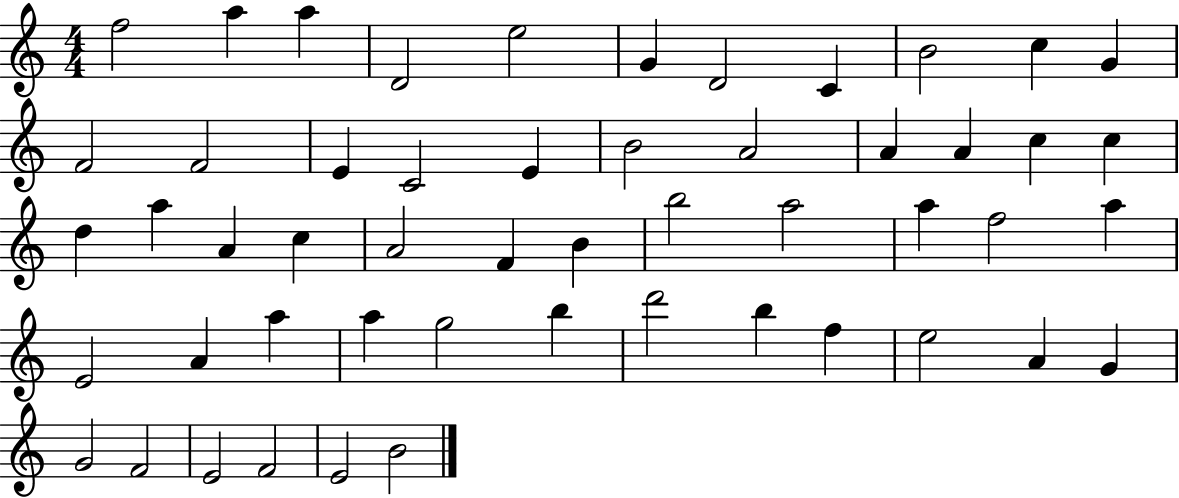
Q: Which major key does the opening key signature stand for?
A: C major